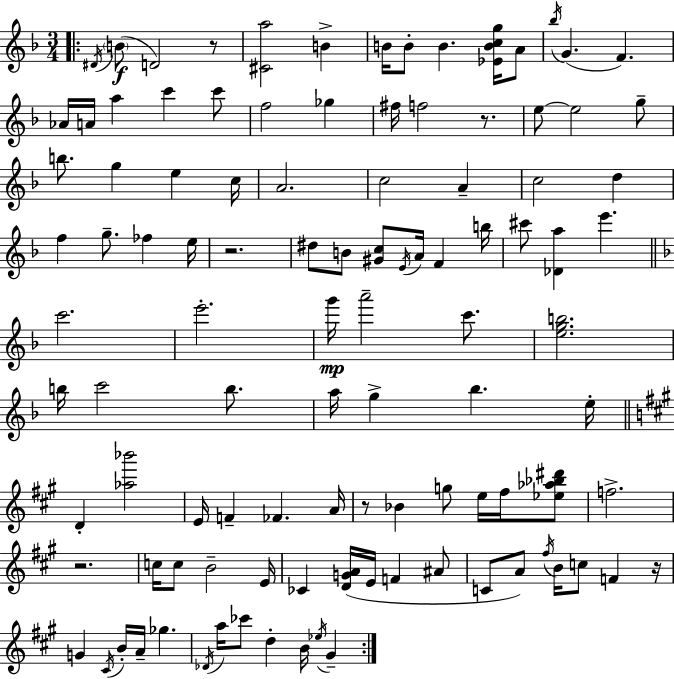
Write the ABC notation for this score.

X:1
T:
M:3/4
L:1/8
K:Dm
|: {/^D/2} (!f!=B =D4) z | [^Ca]4 !accent!=B2 | =B/2 .=B =B3 [_E=Bcg]/2 A | {/b/2} (G3 F3) |
_A/2 =A/2 =a2 c'2 c' | f4 _g2 | ^f/2 =f4 z3/2 | e- e4 !tenuto!g |
=b3/2 g2 e2 c/2 | A6 | c4 !tenuto!A2 | c4 d2 |
f2 !tenuto!g3/2 _f2 e/2 | z6 | ^d =B [^Gc] {/E/2} A/2 F2 =b/2 | ^c' [_Da]2 e'3 ||
K:Dm
c'6 | .e'6 | !mp!g'/2 !tenuto!a'4 c'3/2 | [eg=b]6 |
=b/2 c'4 =b3/2 | a/2 !accent!g2 b3 .e/2 ||
K:A
.D2 [_a_b']4 | E/2 !tenuto!=F2 _F3 A/2 | z _B2 =g e/2 f/2 [_e_a_b^d'] | !accent!=f6 |
z6 | =c/2 =c !tenuto!B4 E/2 | _C2 ([D=GA]/2 E/2 =F2 ^A | =C A) {/f/2} B/2 =c =F2 z/2 |
=G2 {/C/2} .B/2 !tenuto!A/2 _g3 | {/_D/2} a/2 _c' .=d2 B/2 {/_e/2} !tenuto!G2 :|